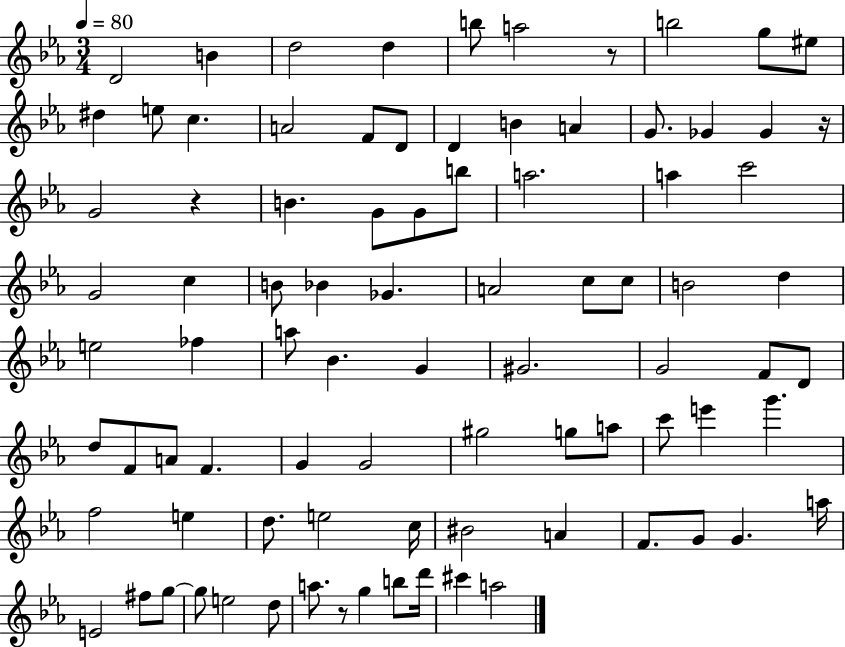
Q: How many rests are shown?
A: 4